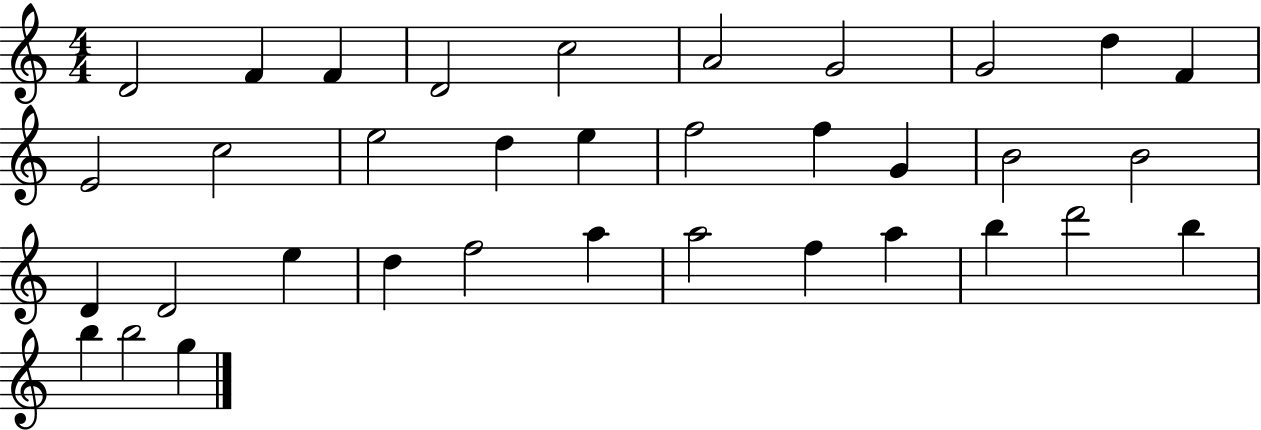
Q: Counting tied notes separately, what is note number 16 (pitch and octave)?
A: F5